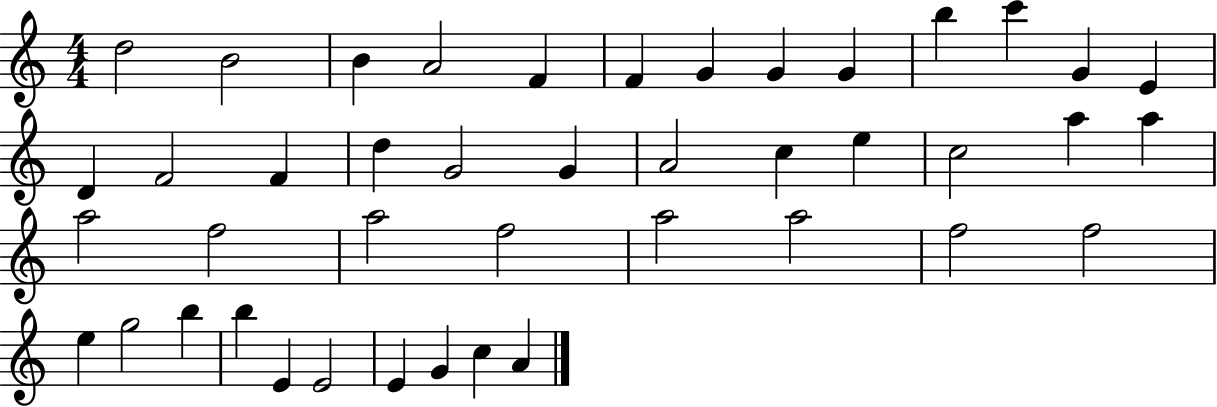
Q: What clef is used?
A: treble